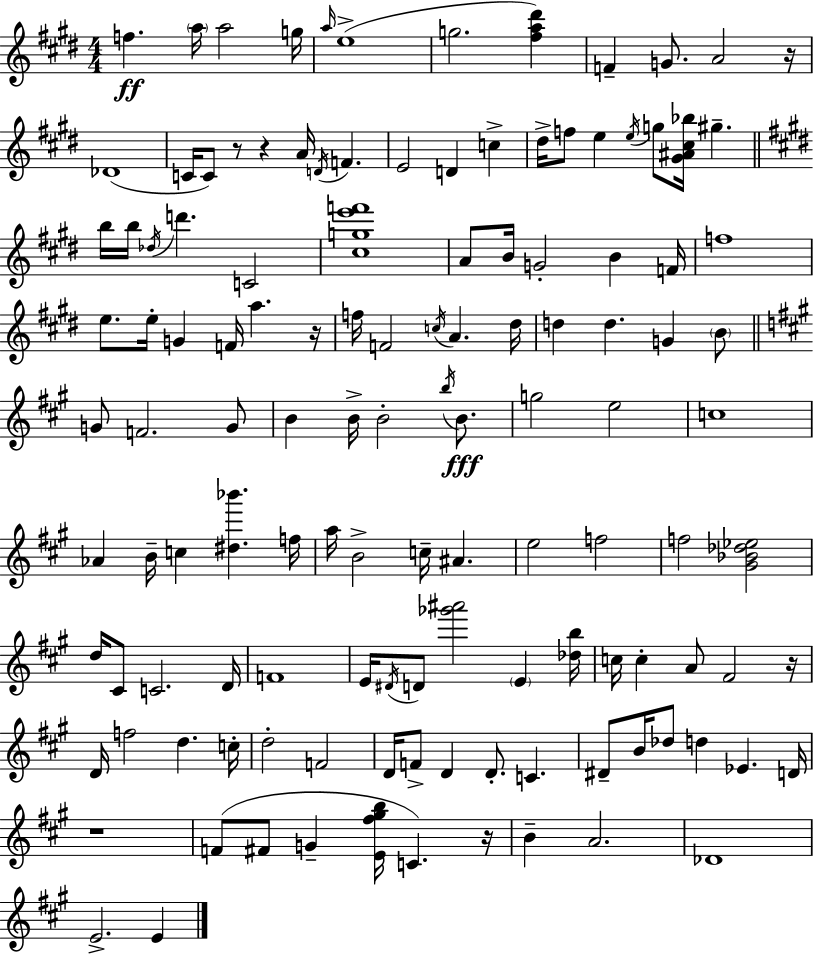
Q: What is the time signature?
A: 4/4